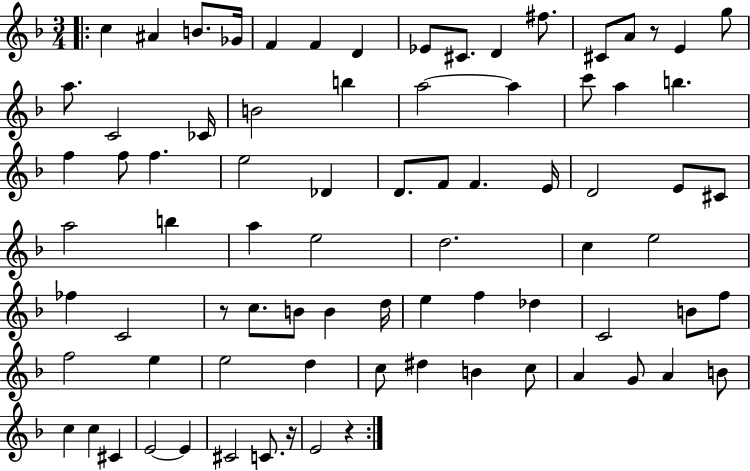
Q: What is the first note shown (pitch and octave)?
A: C5